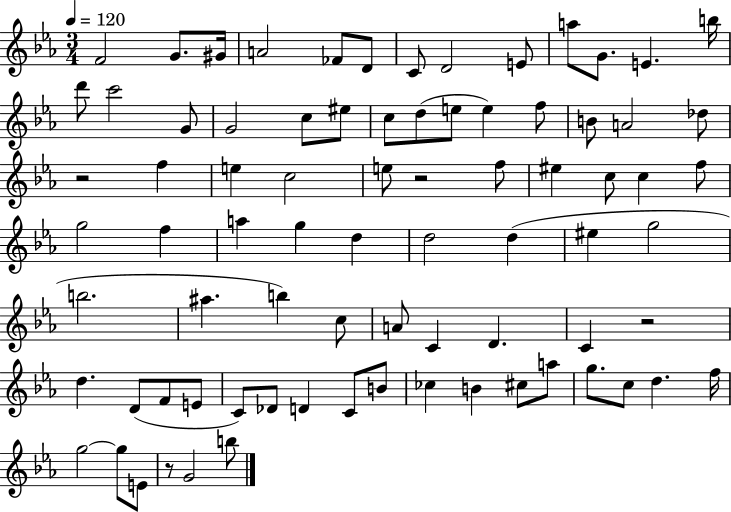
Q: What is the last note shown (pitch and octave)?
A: B5